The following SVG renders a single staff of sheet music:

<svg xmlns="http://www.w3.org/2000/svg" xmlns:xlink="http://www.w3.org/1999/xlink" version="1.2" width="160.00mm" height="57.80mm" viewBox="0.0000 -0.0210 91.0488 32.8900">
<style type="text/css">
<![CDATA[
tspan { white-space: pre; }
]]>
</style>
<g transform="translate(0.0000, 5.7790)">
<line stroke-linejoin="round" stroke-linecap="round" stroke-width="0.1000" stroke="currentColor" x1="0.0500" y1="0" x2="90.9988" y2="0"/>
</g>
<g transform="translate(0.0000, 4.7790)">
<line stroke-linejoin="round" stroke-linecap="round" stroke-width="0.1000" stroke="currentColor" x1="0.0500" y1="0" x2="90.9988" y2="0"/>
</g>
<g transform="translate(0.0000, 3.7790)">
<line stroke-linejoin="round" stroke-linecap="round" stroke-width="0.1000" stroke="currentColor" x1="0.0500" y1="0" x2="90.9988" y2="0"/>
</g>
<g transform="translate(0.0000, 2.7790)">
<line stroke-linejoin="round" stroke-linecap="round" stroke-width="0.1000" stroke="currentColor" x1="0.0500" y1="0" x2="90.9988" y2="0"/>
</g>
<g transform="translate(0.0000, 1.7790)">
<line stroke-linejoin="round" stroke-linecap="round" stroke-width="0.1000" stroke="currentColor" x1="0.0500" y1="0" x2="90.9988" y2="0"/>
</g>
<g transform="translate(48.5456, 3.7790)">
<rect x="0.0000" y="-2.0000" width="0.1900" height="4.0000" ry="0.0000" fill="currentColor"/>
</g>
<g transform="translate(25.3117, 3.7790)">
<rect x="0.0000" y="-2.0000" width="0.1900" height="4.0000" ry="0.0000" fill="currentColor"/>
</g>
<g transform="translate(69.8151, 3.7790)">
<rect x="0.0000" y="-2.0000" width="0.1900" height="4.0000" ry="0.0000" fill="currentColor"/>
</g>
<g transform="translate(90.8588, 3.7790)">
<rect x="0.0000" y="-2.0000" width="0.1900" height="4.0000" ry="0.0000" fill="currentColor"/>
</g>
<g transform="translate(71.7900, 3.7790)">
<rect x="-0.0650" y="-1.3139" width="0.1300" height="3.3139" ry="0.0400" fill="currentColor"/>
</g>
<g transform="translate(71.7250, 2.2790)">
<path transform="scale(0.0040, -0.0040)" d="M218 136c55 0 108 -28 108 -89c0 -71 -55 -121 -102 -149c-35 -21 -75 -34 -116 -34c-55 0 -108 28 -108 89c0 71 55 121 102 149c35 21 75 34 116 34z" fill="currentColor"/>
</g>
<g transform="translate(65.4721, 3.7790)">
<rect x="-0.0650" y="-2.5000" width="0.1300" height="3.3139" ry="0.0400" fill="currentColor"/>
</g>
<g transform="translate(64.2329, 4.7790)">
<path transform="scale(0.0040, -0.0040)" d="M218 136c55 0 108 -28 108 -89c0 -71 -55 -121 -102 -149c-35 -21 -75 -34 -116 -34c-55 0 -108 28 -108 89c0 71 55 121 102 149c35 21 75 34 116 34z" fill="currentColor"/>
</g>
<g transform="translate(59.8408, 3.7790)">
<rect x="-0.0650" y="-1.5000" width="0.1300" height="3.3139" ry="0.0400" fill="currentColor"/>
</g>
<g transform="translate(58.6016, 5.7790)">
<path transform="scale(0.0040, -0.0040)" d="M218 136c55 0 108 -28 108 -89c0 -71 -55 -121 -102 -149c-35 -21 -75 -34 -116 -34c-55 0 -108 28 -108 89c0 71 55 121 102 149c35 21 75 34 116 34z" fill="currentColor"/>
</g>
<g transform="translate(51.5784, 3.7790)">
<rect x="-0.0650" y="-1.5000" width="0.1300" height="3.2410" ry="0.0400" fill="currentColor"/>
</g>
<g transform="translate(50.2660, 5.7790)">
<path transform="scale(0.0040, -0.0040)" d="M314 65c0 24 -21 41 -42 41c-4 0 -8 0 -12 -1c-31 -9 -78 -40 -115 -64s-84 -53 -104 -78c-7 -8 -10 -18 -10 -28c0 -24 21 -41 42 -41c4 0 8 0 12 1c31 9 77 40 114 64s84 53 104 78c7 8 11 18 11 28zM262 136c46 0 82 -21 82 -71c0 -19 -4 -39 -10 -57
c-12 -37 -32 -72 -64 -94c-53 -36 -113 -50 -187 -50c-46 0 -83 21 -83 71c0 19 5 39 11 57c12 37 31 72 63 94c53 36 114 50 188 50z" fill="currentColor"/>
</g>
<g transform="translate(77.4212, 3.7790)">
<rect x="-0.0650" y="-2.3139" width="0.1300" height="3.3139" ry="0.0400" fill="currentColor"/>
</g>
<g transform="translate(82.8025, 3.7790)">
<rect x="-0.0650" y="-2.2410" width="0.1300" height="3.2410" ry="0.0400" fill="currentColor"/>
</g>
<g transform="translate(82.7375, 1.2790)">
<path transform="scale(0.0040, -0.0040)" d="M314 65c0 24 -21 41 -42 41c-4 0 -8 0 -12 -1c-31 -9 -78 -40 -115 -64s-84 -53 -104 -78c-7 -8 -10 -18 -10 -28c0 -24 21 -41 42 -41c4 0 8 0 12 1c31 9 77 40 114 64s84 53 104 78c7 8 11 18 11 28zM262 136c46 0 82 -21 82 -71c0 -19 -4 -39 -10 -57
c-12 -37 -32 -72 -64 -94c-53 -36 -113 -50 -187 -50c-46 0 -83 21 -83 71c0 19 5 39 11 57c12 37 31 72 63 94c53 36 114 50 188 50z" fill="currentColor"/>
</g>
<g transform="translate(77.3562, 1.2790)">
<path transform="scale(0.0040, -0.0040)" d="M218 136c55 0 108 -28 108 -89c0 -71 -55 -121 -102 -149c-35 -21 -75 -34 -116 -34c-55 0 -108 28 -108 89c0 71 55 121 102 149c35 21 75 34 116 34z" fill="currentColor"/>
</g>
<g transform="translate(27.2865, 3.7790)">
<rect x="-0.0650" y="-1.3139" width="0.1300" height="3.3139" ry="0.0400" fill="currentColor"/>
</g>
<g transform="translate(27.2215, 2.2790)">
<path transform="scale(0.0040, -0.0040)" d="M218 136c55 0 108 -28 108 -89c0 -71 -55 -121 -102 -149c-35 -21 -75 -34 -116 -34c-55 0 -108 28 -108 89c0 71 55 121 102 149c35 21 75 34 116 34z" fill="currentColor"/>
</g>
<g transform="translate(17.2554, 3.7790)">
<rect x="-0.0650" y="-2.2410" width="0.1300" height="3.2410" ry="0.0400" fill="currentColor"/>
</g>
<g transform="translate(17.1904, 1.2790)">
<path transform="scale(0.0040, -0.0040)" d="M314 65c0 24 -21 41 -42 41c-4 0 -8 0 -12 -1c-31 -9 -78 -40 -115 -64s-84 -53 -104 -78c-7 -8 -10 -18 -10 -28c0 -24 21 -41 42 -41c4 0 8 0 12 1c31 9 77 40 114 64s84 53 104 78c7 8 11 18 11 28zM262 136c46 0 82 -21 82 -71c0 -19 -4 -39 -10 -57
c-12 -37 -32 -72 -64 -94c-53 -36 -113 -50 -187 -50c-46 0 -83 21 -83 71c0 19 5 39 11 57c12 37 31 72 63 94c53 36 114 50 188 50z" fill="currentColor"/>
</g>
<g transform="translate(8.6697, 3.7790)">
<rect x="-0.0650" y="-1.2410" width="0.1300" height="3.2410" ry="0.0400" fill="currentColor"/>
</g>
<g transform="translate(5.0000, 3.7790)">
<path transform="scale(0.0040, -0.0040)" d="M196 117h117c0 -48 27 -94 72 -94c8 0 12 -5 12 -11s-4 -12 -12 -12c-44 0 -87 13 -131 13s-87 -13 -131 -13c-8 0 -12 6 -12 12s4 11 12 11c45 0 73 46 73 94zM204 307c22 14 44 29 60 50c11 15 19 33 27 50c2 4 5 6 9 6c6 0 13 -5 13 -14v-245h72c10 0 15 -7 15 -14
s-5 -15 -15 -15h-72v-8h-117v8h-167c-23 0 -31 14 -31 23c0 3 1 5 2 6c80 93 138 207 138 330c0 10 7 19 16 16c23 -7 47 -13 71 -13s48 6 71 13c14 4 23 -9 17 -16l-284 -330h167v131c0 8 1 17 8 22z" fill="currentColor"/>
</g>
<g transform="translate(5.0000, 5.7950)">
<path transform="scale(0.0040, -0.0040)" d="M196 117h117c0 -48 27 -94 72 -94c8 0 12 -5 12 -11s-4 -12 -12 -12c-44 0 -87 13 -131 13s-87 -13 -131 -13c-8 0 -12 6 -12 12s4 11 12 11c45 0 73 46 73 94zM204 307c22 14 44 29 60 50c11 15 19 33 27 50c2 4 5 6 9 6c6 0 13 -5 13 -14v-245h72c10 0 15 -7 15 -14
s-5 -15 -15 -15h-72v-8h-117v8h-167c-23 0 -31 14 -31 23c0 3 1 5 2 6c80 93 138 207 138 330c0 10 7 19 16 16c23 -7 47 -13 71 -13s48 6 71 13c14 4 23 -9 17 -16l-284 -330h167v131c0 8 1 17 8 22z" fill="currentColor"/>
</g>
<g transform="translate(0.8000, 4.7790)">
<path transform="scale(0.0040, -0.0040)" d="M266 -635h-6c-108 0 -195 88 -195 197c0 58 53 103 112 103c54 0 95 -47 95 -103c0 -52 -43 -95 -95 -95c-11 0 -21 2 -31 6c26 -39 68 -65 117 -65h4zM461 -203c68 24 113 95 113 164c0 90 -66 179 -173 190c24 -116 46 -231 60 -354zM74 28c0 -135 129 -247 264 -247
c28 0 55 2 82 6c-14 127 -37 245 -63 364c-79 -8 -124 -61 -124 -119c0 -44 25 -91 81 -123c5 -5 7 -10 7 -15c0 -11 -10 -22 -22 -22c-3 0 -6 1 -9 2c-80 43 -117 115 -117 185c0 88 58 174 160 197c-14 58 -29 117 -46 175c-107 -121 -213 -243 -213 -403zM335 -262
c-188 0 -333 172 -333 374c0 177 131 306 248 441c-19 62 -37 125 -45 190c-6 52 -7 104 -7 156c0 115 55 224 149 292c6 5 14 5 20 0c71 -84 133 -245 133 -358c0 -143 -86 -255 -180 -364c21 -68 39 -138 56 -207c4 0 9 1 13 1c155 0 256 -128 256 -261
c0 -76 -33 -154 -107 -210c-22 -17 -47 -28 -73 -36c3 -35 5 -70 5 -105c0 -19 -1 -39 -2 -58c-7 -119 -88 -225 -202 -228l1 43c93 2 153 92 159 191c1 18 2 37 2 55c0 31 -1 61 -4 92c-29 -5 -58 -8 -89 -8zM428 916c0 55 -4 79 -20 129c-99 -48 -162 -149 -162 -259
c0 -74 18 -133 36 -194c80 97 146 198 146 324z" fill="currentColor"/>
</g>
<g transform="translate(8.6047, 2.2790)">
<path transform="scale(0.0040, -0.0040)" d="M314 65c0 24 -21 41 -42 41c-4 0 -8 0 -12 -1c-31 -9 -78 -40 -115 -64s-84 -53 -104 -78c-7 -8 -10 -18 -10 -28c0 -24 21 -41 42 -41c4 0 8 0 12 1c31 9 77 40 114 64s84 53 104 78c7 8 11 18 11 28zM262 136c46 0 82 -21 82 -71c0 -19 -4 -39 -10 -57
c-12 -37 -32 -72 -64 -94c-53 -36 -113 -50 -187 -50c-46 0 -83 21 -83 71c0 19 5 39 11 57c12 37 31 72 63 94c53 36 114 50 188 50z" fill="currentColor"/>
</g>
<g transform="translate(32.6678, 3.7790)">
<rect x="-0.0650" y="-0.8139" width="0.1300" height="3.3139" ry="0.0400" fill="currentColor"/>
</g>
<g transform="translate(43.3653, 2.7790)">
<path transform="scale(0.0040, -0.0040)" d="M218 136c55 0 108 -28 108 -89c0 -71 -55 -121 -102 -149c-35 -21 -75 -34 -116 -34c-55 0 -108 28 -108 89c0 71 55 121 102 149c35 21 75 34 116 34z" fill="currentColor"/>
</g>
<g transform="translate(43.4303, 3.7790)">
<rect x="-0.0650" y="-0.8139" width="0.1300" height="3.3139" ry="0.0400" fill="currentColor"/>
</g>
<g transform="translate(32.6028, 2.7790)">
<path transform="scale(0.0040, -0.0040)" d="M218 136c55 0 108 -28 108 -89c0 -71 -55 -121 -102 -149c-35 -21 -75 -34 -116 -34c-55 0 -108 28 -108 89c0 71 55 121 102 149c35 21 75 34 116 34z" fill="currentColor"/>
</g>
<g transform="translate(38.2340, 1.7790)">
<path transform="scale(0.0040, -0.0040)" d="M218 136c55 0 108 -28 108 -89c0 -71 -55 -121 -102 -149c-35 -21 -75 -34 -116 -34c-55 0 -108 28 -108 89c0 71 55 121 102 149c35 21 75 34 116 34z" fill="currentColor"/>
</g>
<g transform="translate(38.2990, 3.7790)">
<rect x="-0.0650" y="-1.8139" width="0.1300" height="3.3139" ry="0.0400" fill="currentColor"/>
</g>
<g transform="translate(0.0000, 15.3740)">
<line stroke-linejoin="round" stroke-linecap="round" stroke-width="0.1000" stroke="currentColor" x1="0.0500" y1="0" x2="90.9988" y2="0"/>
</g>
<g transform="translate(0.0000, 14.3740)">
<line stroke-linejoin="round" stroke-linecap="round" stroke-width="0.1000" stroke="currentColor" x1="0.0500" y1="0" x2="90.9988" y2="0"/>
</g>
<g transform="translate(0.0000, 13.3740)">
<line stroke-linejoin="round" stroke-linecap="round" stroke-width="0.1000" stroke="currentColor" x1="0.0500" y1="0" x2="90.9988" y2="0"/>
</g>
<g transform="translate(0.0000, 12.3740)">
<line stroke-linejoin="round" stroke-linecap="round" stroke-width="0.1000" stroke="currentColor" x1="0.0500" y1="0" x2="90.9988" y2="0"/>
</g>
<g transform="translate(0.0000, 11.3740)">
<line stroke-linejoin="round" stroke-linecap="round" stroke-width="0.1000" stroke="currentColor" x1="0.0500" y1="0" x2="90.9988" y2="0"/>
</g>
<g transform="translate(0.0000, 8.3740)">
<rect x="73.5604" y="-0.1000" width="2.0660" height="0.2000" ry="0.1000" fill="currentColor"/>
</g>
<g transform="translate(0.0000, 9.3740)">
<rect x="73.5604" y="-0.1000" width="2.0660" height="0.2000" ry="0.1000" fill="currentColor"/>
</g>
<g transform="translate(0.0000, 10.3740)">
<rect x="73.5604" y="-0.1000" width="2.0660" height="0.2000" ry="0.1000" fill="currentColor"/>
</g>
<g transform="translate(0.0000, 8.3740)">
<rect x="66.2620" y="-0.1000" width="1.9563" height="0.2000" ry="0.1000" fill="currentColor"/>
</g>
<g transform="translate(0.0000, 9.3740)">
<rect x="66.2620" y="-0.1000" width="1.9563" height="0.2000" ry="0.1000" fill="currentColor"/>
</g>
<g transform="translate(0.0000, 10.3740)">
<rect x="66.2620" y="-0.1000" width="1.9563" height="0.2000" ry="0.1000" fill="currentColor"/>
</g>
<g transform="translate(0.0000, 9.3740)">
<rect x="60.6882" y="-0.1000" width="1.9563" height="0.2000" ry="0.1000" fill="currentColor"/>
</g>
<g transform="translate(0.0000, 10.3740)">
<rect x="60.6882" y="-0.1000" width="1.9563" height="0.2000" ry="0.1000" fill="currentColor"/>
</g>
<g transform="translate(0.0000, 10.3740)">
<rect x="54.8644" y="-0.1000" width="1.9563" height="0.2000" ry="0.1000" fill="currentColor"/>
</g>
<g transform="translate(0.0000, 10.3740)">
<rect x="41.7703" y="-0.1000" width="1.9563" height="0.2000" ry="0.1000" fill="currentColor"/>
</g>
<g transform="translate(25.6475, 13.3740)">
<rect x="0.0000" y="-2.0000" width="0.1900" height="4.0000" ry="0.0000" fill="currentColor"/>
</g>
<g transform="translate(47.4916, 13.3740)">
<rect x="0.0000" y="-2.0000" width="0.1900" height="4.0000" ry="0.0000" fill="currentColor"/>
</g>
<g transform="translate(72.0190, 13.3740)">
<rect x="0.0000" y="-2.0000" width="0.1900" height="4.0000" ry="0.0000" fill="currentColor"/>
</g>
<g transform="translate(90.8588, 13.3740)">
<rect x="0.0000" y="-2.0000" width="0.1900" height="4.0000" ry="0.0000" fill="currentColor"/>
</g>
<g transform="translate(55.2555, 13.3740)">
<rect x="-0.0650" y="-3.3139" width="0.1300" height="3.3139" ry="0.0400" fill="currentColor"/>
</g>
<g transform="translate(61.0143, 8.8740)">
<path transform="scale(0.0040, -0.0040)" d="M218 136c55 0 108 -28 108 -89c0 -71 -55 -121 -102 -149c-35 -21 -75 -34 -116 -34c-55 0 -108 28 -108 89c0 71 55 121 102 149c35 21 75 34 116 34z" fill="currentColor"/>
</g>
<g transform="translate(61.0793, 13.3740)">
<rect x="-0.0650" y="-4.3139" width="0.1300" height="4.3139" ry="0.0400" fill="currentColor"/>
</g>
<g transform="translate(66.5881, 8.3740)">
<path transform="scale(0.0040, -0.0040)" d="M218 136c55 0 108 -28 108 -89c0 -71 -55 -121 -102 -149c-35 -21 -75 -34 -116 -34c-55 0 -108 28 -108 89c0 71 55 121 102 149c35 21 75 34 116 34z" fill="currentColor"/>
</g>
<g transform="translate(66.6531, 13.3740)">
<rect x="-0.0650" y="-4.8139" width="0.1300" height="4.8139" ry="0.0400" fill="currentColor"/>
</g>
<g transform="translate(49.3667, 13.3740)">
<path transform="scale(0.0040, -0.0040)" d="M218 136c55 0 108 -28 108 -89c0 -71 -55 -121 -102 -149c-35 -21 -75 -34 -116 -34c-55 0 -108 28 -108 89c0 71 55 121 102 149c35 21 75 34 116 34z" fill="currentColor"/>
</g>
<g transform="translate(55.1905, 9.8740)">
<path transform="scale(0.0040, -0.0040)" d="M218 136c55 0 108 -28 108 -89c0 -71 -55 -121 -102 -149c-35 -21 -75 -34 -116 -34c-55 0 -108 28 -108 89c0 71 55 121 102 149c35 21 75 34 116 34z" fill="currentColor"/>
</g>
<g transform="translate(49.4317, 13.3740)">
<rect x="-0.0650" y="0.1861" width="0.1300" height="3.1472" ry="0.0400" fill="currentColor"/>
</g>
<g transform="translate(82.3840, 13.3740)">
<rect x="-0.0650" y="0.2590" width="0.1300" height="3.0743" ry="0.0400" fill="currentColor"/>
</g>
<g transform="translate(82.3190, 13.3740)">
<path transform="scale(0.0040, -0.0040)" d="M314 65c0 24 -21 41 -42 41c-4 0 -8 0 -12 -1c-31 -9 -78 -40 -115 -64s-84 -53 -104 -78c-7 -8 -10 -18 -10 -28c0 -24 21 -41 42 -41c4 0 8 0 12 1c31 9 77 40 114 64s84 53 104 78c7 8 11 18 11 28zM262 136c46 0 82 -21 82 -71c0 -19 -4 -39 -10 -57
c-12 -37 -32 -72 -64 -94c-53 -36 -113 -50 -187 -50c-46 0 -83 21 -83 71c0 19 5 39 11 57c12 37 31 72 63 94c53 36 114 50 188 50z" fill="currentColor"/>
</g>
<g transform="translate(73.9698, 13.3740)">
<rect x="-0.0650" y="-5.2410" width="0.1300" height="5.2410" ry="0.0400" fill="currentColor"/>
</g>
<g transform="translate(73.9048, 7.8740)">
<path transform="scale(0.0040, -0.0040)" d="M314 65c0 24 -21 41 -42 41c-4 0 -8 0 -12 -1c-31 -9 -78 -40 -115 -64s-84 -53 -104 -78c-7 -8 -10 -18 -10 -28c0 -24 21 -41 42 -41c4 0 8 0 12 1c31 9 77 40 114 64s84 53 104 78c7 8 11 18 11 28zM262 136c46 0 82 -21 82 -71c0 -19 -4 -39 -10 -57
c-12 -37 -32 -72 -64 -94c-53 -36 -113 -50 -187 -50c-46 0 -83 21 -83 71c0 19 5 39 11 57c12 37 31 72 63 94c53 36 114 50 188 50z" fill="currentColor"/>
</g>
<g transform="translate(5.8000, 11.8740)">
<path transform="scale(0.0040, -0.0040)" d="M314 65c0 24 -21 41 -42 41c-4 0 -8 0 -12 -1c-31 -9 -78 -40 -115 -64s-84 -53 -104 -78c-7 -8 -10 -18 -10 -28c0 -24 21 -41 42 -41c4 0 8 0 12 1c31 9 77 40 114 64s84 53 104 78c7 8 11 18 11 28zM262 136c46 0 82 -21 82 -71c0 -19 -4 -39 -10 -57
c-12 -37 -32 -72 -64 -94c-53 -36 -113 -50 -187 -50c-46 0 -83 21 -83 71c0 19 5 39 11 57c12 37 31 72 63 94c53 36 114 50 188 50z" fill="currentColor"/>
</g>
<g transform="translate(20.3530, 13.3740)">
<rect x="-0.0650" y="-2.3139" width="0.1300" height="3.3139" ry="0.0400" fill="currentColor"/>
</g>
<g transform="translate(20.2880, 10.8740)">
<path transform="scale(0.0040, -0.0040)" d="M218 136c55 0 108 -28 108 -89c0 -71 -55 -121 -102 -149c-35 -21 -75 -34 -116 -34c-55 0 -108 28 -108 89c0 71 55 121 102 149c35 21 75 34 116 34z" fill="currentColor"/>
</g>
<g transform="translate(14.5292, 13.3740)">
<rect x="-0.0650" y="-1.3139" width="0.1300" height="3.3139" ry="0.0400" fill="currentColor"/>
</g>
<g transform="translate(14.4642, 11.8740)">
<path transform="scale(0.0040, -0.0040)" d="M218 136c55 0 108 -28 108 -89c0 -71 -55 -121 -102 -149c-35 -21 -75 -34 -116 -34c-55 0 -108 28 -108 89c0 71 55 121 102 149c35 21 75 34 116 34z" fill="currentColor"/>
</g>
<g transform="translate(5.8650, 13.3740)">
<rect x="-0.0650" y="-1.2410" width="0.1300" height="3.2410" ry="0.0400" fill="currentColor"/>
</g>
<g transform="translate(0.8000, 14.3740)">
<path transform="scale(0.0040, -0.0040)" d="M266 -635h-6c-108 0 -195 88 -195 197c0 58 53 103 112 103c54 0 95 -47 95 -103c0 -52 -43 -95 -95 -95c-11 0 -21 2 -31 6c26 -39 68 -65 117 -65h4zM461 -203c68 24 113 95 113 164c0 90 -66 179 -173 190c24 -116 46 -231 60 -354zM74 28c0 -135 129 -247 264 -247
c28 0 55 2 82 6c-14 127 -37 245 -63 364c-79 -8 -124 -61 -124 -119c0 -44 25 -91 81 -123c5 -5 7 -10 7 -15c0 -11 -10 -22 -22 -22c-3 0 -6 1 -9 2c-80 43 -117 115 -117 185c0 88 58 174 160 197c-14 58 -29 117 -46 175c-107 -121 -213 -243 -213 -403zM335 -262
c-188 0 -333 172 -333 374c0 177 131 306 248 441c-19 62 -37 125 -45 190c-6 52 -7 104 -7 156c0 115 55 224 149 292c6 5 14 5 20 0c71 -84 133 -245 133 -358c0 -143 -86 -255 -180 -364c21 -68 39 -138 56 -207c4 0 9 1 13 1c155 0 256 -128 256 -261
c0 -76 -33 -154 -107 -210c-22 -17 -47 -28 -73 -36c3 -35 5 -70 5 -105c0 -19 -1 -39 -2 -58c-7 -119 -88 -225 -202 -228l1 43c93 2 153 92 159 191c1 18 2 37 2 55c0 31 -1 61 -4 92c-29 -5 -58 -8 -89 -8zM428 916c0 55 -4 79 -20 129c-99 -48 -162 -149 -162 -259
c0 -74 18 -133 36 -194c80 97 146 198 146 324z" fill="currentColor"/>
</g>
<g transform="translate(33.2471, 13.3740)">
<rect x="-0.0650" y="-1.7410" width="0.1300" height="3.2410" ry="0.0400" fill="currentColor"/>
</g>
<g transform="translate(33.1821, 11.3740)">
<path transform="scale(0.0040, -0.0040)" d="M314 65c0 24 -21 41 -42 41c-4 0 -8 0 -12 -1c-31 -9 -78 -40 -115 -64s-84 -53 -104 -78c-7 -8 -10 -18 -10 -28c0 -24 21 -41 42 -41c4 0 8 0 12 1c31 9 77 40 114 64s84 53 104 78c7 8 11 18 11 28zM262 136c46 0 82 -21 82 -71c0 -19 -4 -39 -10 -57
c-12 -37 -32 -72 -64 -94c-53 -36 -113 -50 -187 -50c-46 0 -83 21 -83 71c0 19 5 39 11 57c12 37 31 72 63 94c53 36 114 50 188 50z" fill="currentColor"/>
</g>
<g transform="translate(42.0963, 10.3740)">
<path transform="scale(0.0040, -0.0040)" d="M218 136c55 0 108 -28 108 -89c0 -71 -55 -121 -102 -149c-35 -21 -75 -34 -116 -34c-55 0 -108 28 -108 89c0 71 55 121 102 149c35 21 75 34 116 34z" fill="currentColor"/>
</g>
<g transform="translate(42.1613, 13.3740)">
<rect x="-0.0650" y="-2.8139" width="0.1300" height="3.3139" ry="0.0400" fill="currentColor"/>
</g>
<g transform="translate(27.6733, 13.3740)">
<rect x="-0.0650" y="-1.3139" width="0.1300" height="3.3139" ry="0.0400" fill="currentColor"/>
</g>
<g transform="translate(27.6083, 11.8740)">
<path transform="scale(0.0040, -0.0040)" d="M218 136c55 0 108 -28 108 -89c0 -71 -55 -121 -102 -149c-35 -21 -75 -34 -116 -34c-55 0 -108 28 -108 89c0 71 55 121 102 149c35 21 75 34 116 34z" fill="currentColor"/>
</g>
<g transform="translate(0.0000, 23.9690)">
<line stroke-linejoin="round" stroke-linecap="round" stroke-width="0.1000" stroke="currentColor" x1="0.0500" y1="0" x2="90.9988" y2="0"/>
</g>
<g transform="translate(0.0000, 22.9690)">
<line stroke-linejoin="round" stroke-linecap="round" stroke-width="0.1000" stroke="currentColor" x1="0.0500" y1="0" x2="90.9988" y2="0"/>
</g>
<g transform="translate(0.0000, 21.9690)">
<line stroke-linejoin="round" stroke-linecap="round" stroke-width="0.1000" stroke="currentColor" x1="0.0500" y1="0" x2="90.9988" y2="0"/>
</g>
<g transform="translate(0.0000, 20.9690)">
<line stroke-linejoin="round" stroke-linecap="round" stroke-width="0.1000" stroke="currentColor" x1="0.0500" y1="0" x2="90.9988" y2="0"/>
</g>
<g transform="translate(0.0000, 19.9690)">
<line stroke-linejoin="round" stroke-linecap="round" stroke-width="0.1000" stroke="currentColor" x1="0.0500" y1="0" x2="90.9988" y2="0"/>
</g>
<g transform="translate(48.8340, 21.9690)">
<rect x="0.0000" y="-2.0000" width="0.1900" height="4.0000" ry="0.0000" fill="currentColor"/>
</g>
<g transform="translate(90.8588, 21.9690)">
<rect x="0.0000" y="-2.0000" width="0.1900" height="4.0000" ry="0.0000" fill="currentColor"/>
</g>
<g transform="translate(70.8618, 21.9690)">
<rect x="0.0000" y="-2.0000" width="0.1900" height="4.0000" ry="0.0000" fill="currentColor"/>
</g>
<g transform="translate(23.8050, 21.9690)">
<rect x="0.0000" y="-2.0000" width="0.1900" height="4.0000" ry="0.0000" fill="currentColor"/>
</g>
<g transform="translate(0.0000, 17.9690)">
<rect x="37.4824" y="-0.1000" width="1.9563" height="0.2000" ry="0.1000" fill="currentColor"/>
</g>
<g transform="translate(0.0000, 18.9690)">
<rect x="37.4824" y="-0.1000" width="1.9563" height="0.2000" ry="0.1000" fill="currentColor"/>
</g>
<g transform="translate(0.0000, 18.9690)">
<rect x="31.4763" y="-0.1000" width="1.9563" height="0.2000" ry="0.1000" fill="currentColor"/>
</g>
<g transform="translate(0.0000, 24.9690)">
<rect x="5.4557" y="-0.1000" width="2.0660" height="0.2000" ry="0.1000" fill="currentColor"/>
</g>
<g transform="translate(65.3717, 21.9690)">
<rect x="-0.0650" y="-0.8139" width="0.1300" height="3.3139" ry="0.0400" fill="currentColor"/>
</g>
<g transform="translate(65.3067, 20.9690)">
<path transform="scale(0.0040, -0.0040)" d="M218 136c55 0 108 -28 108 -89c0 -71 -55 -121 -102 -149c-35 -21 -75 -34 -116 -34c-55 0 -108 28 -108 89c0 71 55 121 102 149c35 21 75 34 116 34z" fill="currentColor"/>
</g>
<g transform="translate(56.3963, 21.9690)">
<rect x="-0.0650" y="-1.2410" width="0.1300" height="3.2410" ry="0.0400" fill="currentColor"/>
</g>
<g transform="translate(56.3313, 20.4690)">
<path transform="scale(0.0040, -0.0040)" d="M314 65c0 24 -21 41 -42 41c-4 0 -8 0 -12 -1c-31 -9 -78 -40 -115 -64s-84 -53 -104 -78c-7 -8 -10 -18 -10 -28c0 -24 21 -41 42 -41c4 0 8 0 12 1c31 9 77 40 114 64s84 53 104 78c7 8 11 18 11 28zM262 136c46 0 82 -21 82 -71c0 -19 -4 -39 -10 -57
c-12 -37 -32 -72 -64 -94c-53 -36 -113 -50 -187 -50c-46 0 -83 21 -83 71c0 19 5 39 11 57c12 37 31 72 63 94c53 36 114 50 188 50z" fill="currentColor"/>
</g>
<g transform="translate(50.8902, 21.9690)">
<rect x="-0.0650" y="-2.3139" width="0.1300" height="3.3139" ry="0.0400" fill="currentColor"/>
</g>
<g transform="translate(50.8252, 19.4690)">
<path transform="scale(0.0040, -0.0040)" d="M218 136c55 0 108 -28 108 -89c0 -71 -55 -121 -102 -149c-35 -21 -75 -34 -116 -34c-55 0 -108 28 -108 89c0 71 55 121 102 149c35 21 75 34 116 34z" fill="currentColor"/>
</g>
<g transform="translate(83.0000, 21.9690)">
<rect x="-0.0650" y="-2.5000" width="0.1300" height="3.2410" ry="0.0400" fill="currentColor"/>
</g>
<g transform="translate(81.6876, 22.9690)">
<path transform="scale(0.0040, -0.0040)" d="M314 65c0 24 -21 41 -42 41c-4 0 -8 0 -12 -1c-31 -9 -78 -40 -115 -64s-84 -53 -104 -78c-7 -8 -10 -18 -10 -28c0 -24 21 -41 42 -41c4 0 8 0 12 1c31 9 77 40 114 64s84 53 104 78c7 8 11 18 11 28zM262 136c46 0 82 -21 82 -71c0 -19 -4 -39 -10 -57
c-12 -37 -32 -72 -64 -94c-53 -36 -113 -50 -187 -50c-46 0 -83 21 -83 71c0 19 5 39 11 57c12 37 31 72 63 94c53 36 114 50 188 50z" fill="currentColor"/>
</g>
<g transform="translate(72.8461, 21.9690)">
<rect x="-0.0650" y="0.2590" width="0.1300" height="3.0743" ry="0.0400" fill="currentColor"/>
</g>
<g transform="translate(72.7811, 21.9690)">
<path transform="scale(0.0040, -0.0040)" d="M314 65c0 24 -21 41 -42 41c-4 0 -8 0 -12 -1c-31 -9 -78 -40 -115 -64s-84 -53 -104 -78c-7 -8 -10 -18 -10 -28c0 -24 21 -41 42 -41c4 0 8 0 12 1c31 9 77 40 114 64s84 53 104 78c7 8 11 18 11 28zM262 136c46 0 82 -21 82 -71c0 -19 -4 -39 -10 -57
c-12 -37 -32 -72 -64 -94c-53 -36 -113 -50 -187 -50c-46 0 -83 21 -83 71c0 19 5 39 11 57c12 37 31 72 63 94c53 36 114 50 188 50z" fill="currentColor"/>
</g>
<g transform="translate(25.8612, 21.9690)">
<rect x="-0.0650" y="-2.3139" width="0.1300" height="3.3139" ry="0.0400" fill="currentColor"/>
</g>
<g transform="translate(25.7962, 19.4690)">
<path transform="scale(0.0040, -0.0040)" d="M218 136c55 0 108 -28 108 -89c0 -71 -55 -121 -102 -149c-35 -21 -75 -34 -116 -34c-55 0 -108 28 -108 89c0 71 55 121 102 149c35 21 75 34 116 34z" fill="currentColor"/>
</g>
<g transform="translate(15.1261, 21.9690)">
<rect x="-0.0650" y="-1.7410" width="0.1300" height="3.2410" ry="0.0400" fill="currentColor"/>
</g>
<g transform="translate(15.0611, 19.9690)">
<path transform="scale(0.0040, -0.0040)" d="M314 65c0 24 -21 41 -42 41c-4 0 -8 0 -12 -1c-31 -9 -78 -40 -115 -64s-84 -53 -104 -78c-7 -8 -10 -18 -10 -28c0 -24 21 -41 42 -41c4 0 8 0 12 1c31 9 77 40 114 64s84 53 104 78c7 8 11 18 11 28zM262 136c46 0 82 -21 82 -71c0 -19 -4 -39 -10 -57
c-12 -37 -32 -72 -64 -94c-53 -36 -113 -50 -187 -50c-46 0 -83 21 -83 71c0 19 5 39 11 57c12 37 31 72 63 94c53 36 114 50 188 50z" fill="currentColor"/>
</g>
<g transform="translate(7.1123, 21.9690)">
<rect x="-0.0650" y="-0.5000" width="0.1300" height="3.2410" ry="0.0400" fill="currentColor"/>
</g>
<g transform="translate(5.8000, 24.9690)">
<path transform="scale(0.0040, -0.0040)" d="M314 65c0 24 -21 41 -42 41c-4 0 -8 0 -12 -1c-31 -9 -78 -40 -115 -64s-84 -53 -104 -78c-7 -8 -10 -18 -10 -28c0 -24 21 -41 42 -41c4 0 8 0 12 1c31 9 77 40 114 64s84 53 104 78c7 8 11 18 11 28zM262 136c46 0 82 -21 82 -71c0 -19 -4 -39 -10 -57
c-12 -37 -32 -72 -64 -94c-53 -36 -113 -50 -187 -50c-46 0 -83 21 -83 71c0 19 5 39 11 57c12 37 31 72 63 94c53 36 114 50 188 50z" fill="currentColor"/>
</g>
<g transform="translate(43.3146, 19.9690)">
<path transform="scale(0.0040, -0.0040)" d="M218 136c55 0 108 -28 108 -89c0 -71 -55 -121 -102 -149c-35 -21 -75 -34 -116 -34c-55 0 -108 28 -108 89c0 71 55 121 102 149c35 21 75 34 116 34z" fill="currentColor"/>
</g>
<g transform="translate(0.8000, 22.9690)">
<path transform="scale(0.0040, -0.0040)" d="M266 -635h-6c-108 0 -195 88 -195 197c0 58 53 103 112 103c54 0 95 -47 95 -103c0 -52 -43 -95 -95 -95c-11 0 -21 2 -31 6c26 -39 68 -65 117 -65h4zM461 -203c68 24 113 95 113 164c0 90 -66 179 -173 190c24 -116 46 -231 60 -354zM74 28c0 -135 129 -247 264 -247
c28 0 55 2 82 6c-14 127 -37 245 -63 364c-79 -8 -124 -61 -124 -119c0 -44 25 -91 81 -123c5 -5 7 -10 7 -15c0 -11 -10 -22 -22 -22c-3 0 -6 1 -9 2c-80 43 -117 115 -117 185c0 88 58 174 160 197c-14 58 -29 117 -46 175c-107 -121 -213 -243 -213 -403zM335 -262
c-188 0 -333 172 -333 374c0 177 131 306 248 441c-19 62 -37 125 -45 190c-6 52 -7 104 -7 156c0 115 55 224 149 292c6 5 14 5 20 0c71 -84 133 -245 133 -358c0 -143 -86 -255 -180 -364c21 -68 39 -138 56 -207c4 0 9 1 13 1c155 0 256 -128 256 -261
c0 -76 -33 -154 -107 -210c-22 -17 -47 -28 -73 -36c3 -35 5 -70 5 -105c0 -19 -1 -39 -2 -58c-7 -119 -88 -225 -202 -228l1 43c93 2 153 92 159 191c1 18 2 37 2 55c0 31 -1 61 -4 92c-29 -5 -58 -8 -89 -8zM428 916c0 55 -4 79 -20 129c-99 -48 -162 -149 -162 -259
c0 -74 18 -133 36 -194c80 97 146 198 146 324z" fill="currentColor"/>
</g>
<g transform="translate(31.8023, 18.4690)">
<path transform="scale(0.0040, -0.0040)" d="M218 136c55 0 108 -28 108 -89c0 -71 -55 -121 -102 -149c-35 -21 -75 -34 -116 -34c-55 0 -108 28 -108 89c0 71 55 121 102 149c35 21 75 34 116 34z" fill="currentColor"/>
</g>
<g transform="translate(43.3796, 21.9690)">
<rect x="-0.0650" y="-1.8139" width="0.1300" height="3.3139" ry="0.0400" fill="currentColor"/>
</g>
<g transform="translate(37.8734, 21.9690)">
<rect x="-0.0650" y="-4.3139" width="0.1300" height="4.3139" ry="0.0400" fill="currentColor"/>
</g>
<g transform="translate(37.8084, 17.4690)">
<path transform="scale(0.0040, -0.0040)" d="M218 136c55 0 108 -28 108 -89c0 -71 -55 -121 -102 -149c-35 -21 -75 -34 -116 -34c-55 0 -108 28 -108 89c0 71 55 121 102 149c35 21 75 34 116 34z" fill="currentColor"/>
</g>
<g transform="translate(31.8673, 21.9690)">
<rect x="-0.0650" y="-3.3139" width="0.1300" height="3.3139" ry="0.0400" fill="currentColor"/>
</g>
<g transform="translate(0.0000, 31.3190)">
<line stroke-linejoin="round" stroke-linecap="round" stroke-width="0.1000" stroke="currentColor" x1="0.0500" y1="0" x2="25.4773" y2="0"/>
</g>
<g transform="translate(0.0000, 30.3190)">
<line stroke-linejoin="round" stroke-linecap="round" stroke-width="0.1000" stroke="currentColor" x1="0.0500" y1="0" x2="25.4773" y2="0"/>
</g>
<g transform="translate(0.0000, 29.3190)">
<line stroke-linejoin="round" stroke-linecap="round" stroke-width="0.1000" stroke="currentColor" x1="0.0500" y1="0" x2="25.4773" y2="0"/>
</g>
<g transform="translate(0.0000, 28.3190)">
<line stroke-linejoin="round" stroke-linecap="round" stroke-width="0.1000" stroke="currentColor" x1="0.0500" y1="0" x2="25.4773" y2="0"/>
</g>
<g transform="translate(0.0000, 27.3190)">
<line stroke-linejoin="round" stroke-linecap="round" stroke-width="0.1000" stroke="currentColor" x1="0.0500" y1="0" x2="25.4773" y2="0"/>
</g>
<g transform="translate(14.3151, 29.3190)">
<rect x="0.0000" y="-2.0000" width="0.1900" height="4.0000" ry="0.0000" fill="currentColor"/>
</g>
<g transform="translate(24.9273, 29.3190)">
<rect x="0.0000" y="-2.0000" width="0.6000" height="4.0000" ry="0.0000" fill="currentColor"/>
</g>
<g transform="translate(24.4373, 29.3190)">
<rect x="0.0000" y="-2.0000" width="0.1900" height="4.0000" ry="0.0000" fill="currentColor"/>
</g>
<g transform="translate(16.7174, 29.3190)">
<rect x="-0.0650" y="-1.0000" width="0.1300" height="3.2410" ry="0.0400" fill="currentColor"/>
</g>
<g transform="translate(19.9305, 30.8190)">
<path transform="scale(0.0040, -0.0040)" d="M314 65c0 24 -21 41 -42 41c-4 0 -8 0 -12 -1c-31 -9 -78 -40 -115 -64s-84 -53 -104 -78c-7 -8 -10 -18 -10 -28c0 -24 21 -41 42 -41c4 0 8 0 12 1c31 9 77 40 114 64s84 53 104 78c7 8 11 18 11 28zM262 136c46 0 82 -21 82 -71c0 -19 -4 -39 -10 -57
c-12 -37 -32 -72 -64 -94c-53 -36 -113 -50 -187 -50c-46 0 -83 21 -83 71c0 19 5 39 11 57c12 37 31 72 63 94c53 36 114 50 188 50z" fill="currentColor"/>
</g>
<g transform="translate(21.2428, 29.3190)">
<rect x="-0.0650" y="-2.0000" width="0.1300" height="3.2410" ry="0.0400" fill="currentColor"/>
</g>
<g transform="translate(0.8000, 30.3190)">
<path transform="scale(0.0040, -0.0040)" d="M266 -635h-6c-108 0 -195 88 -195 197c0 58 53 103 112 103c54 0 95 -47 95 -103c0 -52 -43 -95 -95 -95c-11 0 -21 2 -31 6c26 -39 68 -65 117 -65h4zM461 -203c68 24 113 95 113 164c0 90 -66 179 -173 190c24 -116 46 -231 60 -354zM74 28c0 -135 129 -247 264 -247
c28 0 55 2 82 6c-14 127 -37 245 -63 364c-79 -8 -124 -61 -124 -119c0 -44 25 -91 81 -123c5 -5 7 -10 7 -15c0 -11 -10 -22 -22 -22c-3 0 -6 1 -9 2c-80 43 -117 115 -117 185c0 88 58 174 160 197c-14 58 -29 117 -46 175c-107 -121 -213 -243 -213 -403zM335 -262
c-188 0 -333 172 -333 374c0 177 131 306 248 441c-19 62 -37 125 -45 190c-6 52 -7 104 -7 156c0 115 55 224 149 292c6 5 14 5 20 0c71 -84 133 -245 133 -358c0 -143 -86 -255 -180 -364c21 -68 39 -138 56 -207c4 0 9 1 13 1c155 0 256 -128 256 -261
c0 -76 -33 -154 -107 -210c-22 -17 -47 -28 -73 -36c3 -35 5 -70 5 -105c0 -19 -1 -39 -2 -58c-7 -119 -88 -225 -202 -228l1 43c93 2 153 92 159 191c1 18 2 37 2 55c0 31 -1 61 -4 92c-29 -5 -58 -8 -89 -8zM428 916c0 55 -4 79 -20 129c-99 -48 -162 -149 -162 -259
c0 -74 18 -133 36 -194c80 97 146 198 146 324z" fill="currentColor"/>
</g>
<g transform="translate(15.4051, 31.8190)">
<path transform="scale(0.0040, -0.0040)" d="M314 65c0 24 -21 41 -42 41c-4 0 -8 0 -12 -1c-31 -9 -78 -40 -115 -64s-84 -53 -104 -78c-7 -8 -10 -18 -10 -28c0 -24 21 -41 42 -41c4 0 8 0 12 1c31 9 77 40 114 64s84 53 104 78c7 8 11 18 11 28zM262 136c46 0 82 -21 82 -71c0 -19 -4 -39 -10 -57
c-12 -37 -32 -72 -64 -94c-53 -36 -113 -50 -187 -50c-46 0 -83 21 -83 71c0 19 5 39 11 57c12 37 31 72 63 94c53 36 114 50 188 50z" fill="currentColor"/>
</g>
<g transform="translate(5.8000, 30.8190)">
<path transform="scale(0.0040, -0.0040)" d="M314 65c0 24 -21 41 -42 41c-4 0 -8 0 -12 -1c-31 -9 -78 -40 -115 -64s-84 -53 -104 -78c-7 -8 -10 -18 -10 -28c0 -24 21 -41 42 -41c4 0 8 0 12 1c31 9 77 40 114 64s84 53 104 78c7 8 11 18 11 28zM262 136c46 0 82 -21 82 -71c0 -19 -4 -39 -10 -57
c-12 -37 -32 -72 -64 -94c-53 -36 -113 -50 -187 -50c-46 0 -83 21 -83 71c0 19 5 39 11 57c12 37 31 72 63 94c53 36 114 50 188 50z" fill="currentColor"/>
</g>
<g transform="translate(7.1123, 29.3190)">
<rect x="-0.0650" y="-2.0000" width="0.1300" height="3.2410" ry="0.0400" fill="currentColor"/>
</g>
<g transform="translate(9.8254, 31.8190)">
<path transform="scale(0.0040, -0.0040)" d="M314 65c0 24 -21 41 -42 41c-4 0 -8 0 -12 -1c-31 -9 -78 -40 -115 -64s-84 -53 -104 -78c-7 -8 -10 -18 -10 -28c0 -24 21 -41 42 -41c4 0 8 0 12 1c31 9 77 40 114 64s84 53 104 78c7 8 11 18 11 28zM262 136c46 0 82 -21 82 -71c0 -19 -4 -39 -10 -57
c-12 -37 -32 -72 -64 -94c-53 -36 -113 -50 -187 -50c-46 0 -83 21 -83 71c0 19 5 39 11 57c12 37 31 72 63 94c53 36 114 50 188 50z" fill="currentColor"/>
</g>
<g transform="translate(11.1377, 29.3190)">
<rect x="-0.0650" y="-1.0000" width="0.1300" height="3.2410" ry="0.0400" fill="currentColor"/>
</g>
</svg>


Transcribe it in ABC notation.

X:1
T:
M:4/4
L:1/8
K:C
e4 g4 | e2 d2 f2 d2 | E4 E2 G2 | e2 g2 g4 |
e4 e2 g2 | e2 f4 a2 | B2 b2 d'2 e'2 | f'4 B4 |
C4 f4 | g2 b2 d'2 f2 | g2 e4 d2 | B4 G4 |
F4 D4 | D4 F4 |]